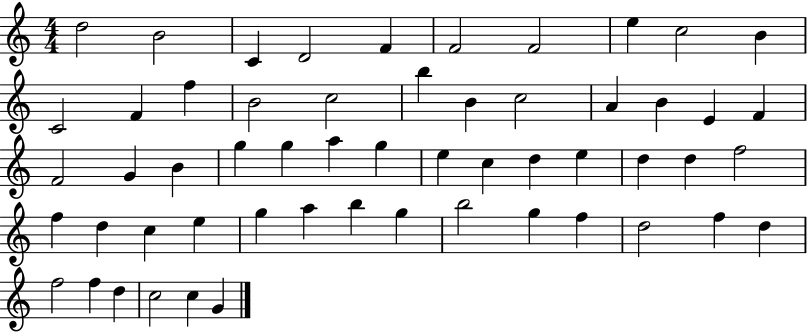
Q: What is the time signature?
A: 4/4